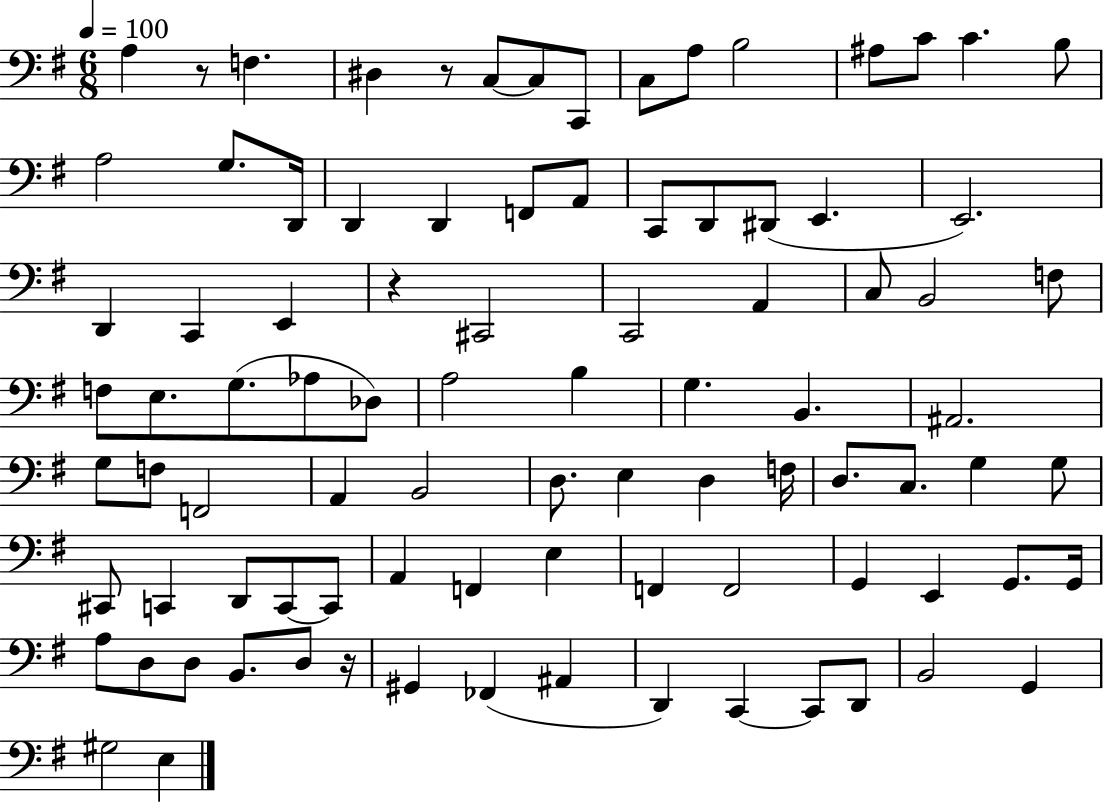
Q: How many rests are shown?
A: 4